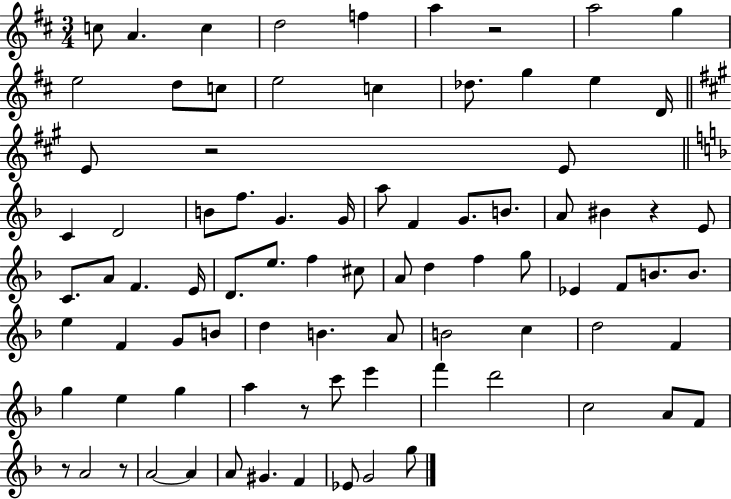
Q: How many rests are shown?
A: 6